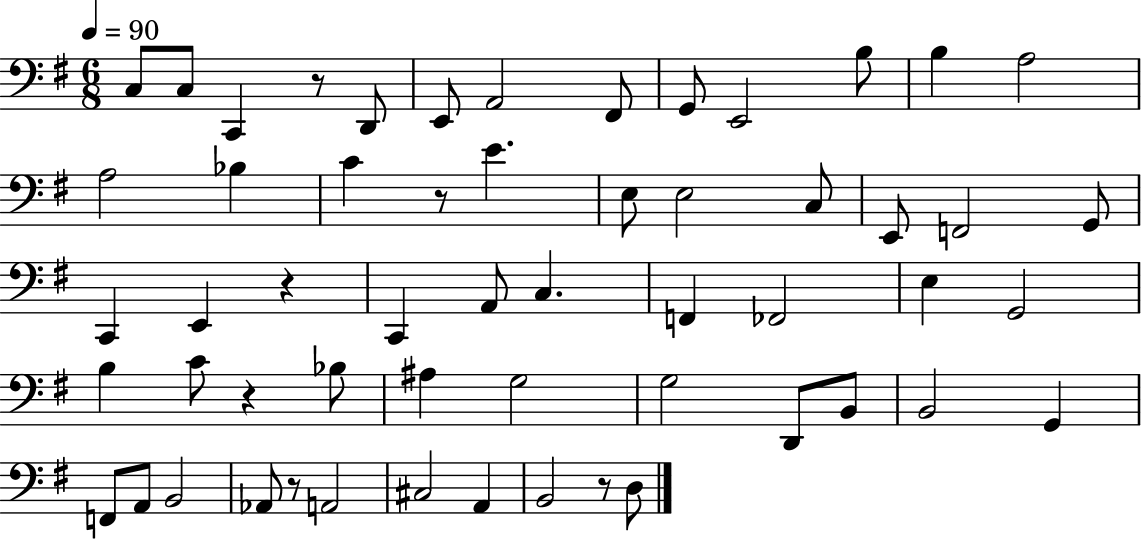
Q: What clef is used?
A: bass